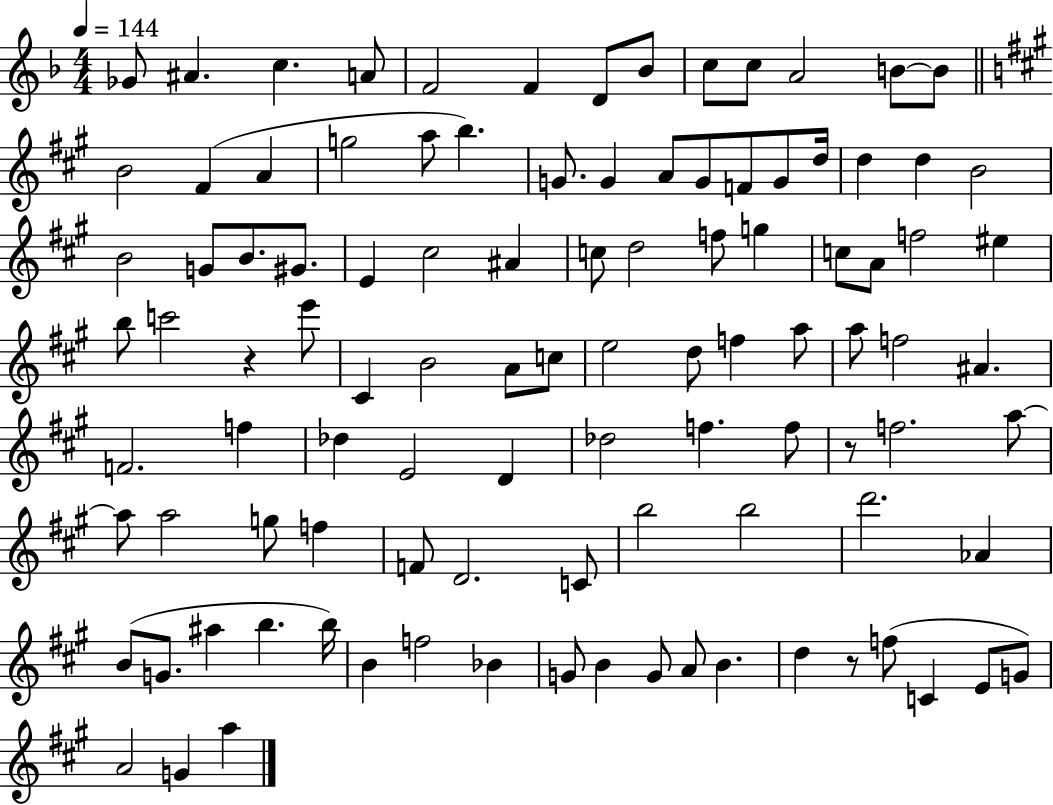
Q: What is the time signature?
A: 4/4